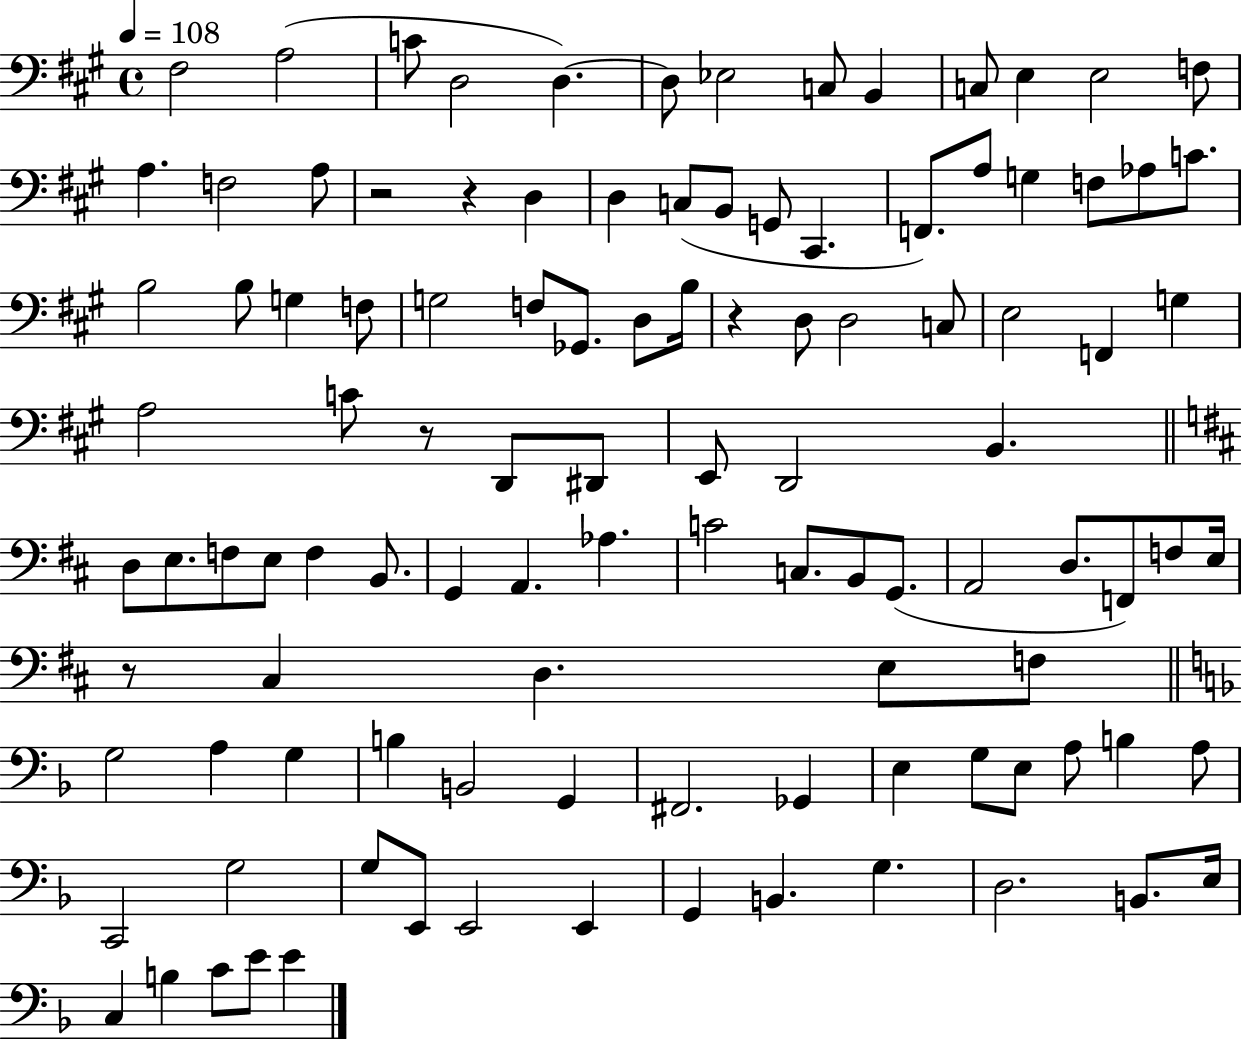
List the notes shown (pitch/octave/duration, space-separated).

F#3/h A3/h C4/e D3/h D3/q. D3/e Eb3/h C3/e B2/q C3/e E3/q E3/h F3/e A3/q. F3/h A3/e R/h R/q D3/q D3/q C3/e B2/e G2/e C#2/q. F2/e. A3/e G3/q F3/e Ab3/e C4/e. B3/h B3/e G3/q F3/e G3/h F3/e Gb2/e. D3/e B3/s R/q D3/e D3/h C3/e E3/h F2/q G3/q A3/h C4/e R/e D2/e D#2/e E2/e D2/h B2/q. D3/e E3/e. F3/e E3/e F3/q B2/e. G2/q A2/q. Ab3/q. C4/h C3/e. B2/e G2/e. A2/h D3/e. F2/e F3/e E3/s R/e C#3/q D3/q. E3/e F3/e G3/h A3/q G3/q B3/q B2/h G2/q F#2/h. Gb2/q E3/q G3/e E3/e A3/e B3/q A3/e C2/h G3/h G3/e E2/e E2/h E2/q G2/q B2/q. G3/q. D3/h. B2/e. E3/s C3/q B3/q C4/e E4/e E4/q